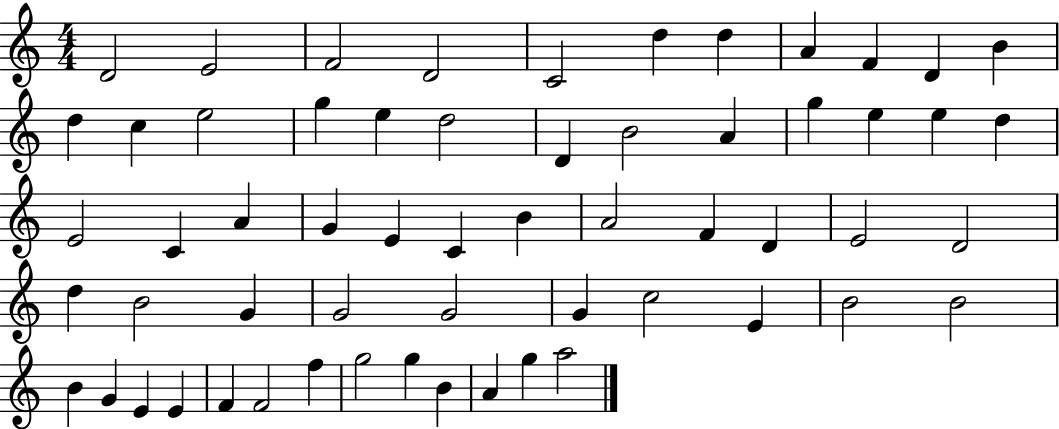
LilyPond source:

{
  \clef treble
  \numericTimeSignature
  \time 4/4
  \key c \major
  d'2 e'2 | f'2 d'2 | c'2 d''4 d''4 | a'4 f'4 d'4 b'4 | \break d''4 c''4 e''2 | g''4 e''4 d''2 | d'4 b'2 a'4 | g''4 e''4 e''4 d''4 | \break e'2 c'4 a'4 | g'4 e'4 c'4 b'4 | a'2 f'4 d'4 | e'2 d'2 | \break d''4 b'2 g'4 | g'2 g'2 | g'4 c''2 e'4 | b'2 b'2 | \break b'4 g'4 e'4 e'4 | f'4 f'2 f''4 | g''2 g''4 b'4 | a'4 g''4 a''2 | \break \bar "|."
}